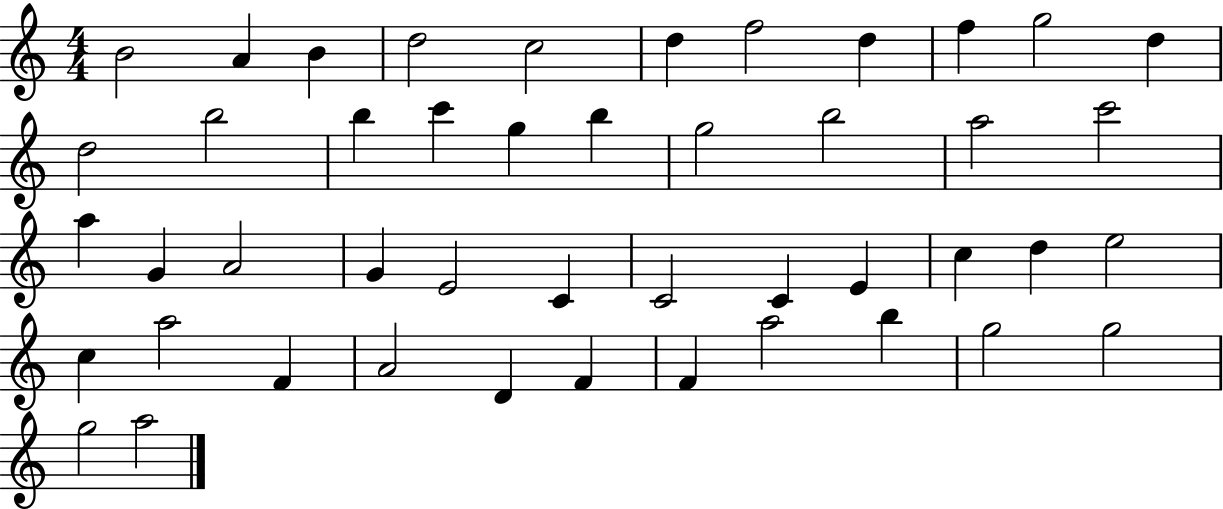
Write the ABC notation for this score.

X:1
T:
M:4/4
L:1/8
K:C
B4 A2 B2 | d4 c4 | d2 f4 d2 | f2 g4 d2 |
d4 b4 | b2 c'2 g2 b2 | g4 b4 | a4 c'4 |
a2 G2 A4 | G2 E4 C2 | C4 C2 E2 | c2 d2 e4 |
c2 a4 F2 | A4 D2 F2 | F2 a4 b2 | g4 g4 |
g4 a4 |]